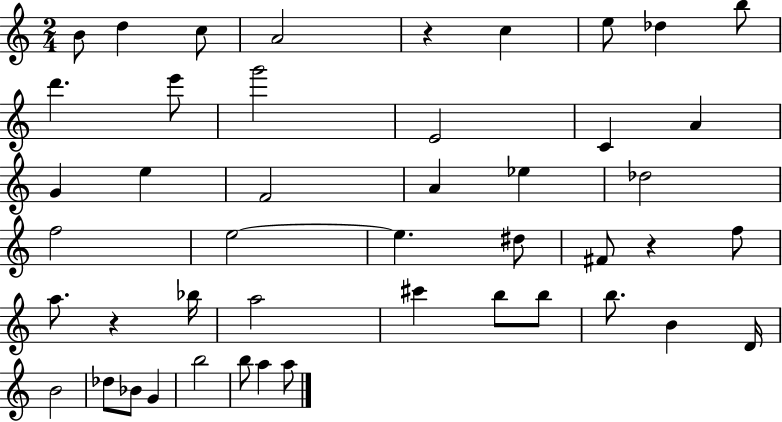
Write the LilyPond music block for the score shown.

{
  \clef treble
  \numericTimeSignature
  \time 2/4
  \key c \major
  b'8 d''4 c''8 | a'2 | r4 c''4 | e''8 des''4 b''8 | \break d'''4. e'''8 | g'''2 | e'2 | c'4 a'4 | \break g'4 e''4 | f'2 | a'4 ees''4 | des''2 | \break f''2 | e''2~ | e''4. dis''8 | fis'8 r4 f''8 | \break a''8. r4 bes''16 | a''2 | cis'''4 b''8 b''8 | b''8. b'4 d'16 | \break b'2 | des''8 bes'8 g'4 | b''2 | b''8 a''4 a''8 | \break \bar "|."
}